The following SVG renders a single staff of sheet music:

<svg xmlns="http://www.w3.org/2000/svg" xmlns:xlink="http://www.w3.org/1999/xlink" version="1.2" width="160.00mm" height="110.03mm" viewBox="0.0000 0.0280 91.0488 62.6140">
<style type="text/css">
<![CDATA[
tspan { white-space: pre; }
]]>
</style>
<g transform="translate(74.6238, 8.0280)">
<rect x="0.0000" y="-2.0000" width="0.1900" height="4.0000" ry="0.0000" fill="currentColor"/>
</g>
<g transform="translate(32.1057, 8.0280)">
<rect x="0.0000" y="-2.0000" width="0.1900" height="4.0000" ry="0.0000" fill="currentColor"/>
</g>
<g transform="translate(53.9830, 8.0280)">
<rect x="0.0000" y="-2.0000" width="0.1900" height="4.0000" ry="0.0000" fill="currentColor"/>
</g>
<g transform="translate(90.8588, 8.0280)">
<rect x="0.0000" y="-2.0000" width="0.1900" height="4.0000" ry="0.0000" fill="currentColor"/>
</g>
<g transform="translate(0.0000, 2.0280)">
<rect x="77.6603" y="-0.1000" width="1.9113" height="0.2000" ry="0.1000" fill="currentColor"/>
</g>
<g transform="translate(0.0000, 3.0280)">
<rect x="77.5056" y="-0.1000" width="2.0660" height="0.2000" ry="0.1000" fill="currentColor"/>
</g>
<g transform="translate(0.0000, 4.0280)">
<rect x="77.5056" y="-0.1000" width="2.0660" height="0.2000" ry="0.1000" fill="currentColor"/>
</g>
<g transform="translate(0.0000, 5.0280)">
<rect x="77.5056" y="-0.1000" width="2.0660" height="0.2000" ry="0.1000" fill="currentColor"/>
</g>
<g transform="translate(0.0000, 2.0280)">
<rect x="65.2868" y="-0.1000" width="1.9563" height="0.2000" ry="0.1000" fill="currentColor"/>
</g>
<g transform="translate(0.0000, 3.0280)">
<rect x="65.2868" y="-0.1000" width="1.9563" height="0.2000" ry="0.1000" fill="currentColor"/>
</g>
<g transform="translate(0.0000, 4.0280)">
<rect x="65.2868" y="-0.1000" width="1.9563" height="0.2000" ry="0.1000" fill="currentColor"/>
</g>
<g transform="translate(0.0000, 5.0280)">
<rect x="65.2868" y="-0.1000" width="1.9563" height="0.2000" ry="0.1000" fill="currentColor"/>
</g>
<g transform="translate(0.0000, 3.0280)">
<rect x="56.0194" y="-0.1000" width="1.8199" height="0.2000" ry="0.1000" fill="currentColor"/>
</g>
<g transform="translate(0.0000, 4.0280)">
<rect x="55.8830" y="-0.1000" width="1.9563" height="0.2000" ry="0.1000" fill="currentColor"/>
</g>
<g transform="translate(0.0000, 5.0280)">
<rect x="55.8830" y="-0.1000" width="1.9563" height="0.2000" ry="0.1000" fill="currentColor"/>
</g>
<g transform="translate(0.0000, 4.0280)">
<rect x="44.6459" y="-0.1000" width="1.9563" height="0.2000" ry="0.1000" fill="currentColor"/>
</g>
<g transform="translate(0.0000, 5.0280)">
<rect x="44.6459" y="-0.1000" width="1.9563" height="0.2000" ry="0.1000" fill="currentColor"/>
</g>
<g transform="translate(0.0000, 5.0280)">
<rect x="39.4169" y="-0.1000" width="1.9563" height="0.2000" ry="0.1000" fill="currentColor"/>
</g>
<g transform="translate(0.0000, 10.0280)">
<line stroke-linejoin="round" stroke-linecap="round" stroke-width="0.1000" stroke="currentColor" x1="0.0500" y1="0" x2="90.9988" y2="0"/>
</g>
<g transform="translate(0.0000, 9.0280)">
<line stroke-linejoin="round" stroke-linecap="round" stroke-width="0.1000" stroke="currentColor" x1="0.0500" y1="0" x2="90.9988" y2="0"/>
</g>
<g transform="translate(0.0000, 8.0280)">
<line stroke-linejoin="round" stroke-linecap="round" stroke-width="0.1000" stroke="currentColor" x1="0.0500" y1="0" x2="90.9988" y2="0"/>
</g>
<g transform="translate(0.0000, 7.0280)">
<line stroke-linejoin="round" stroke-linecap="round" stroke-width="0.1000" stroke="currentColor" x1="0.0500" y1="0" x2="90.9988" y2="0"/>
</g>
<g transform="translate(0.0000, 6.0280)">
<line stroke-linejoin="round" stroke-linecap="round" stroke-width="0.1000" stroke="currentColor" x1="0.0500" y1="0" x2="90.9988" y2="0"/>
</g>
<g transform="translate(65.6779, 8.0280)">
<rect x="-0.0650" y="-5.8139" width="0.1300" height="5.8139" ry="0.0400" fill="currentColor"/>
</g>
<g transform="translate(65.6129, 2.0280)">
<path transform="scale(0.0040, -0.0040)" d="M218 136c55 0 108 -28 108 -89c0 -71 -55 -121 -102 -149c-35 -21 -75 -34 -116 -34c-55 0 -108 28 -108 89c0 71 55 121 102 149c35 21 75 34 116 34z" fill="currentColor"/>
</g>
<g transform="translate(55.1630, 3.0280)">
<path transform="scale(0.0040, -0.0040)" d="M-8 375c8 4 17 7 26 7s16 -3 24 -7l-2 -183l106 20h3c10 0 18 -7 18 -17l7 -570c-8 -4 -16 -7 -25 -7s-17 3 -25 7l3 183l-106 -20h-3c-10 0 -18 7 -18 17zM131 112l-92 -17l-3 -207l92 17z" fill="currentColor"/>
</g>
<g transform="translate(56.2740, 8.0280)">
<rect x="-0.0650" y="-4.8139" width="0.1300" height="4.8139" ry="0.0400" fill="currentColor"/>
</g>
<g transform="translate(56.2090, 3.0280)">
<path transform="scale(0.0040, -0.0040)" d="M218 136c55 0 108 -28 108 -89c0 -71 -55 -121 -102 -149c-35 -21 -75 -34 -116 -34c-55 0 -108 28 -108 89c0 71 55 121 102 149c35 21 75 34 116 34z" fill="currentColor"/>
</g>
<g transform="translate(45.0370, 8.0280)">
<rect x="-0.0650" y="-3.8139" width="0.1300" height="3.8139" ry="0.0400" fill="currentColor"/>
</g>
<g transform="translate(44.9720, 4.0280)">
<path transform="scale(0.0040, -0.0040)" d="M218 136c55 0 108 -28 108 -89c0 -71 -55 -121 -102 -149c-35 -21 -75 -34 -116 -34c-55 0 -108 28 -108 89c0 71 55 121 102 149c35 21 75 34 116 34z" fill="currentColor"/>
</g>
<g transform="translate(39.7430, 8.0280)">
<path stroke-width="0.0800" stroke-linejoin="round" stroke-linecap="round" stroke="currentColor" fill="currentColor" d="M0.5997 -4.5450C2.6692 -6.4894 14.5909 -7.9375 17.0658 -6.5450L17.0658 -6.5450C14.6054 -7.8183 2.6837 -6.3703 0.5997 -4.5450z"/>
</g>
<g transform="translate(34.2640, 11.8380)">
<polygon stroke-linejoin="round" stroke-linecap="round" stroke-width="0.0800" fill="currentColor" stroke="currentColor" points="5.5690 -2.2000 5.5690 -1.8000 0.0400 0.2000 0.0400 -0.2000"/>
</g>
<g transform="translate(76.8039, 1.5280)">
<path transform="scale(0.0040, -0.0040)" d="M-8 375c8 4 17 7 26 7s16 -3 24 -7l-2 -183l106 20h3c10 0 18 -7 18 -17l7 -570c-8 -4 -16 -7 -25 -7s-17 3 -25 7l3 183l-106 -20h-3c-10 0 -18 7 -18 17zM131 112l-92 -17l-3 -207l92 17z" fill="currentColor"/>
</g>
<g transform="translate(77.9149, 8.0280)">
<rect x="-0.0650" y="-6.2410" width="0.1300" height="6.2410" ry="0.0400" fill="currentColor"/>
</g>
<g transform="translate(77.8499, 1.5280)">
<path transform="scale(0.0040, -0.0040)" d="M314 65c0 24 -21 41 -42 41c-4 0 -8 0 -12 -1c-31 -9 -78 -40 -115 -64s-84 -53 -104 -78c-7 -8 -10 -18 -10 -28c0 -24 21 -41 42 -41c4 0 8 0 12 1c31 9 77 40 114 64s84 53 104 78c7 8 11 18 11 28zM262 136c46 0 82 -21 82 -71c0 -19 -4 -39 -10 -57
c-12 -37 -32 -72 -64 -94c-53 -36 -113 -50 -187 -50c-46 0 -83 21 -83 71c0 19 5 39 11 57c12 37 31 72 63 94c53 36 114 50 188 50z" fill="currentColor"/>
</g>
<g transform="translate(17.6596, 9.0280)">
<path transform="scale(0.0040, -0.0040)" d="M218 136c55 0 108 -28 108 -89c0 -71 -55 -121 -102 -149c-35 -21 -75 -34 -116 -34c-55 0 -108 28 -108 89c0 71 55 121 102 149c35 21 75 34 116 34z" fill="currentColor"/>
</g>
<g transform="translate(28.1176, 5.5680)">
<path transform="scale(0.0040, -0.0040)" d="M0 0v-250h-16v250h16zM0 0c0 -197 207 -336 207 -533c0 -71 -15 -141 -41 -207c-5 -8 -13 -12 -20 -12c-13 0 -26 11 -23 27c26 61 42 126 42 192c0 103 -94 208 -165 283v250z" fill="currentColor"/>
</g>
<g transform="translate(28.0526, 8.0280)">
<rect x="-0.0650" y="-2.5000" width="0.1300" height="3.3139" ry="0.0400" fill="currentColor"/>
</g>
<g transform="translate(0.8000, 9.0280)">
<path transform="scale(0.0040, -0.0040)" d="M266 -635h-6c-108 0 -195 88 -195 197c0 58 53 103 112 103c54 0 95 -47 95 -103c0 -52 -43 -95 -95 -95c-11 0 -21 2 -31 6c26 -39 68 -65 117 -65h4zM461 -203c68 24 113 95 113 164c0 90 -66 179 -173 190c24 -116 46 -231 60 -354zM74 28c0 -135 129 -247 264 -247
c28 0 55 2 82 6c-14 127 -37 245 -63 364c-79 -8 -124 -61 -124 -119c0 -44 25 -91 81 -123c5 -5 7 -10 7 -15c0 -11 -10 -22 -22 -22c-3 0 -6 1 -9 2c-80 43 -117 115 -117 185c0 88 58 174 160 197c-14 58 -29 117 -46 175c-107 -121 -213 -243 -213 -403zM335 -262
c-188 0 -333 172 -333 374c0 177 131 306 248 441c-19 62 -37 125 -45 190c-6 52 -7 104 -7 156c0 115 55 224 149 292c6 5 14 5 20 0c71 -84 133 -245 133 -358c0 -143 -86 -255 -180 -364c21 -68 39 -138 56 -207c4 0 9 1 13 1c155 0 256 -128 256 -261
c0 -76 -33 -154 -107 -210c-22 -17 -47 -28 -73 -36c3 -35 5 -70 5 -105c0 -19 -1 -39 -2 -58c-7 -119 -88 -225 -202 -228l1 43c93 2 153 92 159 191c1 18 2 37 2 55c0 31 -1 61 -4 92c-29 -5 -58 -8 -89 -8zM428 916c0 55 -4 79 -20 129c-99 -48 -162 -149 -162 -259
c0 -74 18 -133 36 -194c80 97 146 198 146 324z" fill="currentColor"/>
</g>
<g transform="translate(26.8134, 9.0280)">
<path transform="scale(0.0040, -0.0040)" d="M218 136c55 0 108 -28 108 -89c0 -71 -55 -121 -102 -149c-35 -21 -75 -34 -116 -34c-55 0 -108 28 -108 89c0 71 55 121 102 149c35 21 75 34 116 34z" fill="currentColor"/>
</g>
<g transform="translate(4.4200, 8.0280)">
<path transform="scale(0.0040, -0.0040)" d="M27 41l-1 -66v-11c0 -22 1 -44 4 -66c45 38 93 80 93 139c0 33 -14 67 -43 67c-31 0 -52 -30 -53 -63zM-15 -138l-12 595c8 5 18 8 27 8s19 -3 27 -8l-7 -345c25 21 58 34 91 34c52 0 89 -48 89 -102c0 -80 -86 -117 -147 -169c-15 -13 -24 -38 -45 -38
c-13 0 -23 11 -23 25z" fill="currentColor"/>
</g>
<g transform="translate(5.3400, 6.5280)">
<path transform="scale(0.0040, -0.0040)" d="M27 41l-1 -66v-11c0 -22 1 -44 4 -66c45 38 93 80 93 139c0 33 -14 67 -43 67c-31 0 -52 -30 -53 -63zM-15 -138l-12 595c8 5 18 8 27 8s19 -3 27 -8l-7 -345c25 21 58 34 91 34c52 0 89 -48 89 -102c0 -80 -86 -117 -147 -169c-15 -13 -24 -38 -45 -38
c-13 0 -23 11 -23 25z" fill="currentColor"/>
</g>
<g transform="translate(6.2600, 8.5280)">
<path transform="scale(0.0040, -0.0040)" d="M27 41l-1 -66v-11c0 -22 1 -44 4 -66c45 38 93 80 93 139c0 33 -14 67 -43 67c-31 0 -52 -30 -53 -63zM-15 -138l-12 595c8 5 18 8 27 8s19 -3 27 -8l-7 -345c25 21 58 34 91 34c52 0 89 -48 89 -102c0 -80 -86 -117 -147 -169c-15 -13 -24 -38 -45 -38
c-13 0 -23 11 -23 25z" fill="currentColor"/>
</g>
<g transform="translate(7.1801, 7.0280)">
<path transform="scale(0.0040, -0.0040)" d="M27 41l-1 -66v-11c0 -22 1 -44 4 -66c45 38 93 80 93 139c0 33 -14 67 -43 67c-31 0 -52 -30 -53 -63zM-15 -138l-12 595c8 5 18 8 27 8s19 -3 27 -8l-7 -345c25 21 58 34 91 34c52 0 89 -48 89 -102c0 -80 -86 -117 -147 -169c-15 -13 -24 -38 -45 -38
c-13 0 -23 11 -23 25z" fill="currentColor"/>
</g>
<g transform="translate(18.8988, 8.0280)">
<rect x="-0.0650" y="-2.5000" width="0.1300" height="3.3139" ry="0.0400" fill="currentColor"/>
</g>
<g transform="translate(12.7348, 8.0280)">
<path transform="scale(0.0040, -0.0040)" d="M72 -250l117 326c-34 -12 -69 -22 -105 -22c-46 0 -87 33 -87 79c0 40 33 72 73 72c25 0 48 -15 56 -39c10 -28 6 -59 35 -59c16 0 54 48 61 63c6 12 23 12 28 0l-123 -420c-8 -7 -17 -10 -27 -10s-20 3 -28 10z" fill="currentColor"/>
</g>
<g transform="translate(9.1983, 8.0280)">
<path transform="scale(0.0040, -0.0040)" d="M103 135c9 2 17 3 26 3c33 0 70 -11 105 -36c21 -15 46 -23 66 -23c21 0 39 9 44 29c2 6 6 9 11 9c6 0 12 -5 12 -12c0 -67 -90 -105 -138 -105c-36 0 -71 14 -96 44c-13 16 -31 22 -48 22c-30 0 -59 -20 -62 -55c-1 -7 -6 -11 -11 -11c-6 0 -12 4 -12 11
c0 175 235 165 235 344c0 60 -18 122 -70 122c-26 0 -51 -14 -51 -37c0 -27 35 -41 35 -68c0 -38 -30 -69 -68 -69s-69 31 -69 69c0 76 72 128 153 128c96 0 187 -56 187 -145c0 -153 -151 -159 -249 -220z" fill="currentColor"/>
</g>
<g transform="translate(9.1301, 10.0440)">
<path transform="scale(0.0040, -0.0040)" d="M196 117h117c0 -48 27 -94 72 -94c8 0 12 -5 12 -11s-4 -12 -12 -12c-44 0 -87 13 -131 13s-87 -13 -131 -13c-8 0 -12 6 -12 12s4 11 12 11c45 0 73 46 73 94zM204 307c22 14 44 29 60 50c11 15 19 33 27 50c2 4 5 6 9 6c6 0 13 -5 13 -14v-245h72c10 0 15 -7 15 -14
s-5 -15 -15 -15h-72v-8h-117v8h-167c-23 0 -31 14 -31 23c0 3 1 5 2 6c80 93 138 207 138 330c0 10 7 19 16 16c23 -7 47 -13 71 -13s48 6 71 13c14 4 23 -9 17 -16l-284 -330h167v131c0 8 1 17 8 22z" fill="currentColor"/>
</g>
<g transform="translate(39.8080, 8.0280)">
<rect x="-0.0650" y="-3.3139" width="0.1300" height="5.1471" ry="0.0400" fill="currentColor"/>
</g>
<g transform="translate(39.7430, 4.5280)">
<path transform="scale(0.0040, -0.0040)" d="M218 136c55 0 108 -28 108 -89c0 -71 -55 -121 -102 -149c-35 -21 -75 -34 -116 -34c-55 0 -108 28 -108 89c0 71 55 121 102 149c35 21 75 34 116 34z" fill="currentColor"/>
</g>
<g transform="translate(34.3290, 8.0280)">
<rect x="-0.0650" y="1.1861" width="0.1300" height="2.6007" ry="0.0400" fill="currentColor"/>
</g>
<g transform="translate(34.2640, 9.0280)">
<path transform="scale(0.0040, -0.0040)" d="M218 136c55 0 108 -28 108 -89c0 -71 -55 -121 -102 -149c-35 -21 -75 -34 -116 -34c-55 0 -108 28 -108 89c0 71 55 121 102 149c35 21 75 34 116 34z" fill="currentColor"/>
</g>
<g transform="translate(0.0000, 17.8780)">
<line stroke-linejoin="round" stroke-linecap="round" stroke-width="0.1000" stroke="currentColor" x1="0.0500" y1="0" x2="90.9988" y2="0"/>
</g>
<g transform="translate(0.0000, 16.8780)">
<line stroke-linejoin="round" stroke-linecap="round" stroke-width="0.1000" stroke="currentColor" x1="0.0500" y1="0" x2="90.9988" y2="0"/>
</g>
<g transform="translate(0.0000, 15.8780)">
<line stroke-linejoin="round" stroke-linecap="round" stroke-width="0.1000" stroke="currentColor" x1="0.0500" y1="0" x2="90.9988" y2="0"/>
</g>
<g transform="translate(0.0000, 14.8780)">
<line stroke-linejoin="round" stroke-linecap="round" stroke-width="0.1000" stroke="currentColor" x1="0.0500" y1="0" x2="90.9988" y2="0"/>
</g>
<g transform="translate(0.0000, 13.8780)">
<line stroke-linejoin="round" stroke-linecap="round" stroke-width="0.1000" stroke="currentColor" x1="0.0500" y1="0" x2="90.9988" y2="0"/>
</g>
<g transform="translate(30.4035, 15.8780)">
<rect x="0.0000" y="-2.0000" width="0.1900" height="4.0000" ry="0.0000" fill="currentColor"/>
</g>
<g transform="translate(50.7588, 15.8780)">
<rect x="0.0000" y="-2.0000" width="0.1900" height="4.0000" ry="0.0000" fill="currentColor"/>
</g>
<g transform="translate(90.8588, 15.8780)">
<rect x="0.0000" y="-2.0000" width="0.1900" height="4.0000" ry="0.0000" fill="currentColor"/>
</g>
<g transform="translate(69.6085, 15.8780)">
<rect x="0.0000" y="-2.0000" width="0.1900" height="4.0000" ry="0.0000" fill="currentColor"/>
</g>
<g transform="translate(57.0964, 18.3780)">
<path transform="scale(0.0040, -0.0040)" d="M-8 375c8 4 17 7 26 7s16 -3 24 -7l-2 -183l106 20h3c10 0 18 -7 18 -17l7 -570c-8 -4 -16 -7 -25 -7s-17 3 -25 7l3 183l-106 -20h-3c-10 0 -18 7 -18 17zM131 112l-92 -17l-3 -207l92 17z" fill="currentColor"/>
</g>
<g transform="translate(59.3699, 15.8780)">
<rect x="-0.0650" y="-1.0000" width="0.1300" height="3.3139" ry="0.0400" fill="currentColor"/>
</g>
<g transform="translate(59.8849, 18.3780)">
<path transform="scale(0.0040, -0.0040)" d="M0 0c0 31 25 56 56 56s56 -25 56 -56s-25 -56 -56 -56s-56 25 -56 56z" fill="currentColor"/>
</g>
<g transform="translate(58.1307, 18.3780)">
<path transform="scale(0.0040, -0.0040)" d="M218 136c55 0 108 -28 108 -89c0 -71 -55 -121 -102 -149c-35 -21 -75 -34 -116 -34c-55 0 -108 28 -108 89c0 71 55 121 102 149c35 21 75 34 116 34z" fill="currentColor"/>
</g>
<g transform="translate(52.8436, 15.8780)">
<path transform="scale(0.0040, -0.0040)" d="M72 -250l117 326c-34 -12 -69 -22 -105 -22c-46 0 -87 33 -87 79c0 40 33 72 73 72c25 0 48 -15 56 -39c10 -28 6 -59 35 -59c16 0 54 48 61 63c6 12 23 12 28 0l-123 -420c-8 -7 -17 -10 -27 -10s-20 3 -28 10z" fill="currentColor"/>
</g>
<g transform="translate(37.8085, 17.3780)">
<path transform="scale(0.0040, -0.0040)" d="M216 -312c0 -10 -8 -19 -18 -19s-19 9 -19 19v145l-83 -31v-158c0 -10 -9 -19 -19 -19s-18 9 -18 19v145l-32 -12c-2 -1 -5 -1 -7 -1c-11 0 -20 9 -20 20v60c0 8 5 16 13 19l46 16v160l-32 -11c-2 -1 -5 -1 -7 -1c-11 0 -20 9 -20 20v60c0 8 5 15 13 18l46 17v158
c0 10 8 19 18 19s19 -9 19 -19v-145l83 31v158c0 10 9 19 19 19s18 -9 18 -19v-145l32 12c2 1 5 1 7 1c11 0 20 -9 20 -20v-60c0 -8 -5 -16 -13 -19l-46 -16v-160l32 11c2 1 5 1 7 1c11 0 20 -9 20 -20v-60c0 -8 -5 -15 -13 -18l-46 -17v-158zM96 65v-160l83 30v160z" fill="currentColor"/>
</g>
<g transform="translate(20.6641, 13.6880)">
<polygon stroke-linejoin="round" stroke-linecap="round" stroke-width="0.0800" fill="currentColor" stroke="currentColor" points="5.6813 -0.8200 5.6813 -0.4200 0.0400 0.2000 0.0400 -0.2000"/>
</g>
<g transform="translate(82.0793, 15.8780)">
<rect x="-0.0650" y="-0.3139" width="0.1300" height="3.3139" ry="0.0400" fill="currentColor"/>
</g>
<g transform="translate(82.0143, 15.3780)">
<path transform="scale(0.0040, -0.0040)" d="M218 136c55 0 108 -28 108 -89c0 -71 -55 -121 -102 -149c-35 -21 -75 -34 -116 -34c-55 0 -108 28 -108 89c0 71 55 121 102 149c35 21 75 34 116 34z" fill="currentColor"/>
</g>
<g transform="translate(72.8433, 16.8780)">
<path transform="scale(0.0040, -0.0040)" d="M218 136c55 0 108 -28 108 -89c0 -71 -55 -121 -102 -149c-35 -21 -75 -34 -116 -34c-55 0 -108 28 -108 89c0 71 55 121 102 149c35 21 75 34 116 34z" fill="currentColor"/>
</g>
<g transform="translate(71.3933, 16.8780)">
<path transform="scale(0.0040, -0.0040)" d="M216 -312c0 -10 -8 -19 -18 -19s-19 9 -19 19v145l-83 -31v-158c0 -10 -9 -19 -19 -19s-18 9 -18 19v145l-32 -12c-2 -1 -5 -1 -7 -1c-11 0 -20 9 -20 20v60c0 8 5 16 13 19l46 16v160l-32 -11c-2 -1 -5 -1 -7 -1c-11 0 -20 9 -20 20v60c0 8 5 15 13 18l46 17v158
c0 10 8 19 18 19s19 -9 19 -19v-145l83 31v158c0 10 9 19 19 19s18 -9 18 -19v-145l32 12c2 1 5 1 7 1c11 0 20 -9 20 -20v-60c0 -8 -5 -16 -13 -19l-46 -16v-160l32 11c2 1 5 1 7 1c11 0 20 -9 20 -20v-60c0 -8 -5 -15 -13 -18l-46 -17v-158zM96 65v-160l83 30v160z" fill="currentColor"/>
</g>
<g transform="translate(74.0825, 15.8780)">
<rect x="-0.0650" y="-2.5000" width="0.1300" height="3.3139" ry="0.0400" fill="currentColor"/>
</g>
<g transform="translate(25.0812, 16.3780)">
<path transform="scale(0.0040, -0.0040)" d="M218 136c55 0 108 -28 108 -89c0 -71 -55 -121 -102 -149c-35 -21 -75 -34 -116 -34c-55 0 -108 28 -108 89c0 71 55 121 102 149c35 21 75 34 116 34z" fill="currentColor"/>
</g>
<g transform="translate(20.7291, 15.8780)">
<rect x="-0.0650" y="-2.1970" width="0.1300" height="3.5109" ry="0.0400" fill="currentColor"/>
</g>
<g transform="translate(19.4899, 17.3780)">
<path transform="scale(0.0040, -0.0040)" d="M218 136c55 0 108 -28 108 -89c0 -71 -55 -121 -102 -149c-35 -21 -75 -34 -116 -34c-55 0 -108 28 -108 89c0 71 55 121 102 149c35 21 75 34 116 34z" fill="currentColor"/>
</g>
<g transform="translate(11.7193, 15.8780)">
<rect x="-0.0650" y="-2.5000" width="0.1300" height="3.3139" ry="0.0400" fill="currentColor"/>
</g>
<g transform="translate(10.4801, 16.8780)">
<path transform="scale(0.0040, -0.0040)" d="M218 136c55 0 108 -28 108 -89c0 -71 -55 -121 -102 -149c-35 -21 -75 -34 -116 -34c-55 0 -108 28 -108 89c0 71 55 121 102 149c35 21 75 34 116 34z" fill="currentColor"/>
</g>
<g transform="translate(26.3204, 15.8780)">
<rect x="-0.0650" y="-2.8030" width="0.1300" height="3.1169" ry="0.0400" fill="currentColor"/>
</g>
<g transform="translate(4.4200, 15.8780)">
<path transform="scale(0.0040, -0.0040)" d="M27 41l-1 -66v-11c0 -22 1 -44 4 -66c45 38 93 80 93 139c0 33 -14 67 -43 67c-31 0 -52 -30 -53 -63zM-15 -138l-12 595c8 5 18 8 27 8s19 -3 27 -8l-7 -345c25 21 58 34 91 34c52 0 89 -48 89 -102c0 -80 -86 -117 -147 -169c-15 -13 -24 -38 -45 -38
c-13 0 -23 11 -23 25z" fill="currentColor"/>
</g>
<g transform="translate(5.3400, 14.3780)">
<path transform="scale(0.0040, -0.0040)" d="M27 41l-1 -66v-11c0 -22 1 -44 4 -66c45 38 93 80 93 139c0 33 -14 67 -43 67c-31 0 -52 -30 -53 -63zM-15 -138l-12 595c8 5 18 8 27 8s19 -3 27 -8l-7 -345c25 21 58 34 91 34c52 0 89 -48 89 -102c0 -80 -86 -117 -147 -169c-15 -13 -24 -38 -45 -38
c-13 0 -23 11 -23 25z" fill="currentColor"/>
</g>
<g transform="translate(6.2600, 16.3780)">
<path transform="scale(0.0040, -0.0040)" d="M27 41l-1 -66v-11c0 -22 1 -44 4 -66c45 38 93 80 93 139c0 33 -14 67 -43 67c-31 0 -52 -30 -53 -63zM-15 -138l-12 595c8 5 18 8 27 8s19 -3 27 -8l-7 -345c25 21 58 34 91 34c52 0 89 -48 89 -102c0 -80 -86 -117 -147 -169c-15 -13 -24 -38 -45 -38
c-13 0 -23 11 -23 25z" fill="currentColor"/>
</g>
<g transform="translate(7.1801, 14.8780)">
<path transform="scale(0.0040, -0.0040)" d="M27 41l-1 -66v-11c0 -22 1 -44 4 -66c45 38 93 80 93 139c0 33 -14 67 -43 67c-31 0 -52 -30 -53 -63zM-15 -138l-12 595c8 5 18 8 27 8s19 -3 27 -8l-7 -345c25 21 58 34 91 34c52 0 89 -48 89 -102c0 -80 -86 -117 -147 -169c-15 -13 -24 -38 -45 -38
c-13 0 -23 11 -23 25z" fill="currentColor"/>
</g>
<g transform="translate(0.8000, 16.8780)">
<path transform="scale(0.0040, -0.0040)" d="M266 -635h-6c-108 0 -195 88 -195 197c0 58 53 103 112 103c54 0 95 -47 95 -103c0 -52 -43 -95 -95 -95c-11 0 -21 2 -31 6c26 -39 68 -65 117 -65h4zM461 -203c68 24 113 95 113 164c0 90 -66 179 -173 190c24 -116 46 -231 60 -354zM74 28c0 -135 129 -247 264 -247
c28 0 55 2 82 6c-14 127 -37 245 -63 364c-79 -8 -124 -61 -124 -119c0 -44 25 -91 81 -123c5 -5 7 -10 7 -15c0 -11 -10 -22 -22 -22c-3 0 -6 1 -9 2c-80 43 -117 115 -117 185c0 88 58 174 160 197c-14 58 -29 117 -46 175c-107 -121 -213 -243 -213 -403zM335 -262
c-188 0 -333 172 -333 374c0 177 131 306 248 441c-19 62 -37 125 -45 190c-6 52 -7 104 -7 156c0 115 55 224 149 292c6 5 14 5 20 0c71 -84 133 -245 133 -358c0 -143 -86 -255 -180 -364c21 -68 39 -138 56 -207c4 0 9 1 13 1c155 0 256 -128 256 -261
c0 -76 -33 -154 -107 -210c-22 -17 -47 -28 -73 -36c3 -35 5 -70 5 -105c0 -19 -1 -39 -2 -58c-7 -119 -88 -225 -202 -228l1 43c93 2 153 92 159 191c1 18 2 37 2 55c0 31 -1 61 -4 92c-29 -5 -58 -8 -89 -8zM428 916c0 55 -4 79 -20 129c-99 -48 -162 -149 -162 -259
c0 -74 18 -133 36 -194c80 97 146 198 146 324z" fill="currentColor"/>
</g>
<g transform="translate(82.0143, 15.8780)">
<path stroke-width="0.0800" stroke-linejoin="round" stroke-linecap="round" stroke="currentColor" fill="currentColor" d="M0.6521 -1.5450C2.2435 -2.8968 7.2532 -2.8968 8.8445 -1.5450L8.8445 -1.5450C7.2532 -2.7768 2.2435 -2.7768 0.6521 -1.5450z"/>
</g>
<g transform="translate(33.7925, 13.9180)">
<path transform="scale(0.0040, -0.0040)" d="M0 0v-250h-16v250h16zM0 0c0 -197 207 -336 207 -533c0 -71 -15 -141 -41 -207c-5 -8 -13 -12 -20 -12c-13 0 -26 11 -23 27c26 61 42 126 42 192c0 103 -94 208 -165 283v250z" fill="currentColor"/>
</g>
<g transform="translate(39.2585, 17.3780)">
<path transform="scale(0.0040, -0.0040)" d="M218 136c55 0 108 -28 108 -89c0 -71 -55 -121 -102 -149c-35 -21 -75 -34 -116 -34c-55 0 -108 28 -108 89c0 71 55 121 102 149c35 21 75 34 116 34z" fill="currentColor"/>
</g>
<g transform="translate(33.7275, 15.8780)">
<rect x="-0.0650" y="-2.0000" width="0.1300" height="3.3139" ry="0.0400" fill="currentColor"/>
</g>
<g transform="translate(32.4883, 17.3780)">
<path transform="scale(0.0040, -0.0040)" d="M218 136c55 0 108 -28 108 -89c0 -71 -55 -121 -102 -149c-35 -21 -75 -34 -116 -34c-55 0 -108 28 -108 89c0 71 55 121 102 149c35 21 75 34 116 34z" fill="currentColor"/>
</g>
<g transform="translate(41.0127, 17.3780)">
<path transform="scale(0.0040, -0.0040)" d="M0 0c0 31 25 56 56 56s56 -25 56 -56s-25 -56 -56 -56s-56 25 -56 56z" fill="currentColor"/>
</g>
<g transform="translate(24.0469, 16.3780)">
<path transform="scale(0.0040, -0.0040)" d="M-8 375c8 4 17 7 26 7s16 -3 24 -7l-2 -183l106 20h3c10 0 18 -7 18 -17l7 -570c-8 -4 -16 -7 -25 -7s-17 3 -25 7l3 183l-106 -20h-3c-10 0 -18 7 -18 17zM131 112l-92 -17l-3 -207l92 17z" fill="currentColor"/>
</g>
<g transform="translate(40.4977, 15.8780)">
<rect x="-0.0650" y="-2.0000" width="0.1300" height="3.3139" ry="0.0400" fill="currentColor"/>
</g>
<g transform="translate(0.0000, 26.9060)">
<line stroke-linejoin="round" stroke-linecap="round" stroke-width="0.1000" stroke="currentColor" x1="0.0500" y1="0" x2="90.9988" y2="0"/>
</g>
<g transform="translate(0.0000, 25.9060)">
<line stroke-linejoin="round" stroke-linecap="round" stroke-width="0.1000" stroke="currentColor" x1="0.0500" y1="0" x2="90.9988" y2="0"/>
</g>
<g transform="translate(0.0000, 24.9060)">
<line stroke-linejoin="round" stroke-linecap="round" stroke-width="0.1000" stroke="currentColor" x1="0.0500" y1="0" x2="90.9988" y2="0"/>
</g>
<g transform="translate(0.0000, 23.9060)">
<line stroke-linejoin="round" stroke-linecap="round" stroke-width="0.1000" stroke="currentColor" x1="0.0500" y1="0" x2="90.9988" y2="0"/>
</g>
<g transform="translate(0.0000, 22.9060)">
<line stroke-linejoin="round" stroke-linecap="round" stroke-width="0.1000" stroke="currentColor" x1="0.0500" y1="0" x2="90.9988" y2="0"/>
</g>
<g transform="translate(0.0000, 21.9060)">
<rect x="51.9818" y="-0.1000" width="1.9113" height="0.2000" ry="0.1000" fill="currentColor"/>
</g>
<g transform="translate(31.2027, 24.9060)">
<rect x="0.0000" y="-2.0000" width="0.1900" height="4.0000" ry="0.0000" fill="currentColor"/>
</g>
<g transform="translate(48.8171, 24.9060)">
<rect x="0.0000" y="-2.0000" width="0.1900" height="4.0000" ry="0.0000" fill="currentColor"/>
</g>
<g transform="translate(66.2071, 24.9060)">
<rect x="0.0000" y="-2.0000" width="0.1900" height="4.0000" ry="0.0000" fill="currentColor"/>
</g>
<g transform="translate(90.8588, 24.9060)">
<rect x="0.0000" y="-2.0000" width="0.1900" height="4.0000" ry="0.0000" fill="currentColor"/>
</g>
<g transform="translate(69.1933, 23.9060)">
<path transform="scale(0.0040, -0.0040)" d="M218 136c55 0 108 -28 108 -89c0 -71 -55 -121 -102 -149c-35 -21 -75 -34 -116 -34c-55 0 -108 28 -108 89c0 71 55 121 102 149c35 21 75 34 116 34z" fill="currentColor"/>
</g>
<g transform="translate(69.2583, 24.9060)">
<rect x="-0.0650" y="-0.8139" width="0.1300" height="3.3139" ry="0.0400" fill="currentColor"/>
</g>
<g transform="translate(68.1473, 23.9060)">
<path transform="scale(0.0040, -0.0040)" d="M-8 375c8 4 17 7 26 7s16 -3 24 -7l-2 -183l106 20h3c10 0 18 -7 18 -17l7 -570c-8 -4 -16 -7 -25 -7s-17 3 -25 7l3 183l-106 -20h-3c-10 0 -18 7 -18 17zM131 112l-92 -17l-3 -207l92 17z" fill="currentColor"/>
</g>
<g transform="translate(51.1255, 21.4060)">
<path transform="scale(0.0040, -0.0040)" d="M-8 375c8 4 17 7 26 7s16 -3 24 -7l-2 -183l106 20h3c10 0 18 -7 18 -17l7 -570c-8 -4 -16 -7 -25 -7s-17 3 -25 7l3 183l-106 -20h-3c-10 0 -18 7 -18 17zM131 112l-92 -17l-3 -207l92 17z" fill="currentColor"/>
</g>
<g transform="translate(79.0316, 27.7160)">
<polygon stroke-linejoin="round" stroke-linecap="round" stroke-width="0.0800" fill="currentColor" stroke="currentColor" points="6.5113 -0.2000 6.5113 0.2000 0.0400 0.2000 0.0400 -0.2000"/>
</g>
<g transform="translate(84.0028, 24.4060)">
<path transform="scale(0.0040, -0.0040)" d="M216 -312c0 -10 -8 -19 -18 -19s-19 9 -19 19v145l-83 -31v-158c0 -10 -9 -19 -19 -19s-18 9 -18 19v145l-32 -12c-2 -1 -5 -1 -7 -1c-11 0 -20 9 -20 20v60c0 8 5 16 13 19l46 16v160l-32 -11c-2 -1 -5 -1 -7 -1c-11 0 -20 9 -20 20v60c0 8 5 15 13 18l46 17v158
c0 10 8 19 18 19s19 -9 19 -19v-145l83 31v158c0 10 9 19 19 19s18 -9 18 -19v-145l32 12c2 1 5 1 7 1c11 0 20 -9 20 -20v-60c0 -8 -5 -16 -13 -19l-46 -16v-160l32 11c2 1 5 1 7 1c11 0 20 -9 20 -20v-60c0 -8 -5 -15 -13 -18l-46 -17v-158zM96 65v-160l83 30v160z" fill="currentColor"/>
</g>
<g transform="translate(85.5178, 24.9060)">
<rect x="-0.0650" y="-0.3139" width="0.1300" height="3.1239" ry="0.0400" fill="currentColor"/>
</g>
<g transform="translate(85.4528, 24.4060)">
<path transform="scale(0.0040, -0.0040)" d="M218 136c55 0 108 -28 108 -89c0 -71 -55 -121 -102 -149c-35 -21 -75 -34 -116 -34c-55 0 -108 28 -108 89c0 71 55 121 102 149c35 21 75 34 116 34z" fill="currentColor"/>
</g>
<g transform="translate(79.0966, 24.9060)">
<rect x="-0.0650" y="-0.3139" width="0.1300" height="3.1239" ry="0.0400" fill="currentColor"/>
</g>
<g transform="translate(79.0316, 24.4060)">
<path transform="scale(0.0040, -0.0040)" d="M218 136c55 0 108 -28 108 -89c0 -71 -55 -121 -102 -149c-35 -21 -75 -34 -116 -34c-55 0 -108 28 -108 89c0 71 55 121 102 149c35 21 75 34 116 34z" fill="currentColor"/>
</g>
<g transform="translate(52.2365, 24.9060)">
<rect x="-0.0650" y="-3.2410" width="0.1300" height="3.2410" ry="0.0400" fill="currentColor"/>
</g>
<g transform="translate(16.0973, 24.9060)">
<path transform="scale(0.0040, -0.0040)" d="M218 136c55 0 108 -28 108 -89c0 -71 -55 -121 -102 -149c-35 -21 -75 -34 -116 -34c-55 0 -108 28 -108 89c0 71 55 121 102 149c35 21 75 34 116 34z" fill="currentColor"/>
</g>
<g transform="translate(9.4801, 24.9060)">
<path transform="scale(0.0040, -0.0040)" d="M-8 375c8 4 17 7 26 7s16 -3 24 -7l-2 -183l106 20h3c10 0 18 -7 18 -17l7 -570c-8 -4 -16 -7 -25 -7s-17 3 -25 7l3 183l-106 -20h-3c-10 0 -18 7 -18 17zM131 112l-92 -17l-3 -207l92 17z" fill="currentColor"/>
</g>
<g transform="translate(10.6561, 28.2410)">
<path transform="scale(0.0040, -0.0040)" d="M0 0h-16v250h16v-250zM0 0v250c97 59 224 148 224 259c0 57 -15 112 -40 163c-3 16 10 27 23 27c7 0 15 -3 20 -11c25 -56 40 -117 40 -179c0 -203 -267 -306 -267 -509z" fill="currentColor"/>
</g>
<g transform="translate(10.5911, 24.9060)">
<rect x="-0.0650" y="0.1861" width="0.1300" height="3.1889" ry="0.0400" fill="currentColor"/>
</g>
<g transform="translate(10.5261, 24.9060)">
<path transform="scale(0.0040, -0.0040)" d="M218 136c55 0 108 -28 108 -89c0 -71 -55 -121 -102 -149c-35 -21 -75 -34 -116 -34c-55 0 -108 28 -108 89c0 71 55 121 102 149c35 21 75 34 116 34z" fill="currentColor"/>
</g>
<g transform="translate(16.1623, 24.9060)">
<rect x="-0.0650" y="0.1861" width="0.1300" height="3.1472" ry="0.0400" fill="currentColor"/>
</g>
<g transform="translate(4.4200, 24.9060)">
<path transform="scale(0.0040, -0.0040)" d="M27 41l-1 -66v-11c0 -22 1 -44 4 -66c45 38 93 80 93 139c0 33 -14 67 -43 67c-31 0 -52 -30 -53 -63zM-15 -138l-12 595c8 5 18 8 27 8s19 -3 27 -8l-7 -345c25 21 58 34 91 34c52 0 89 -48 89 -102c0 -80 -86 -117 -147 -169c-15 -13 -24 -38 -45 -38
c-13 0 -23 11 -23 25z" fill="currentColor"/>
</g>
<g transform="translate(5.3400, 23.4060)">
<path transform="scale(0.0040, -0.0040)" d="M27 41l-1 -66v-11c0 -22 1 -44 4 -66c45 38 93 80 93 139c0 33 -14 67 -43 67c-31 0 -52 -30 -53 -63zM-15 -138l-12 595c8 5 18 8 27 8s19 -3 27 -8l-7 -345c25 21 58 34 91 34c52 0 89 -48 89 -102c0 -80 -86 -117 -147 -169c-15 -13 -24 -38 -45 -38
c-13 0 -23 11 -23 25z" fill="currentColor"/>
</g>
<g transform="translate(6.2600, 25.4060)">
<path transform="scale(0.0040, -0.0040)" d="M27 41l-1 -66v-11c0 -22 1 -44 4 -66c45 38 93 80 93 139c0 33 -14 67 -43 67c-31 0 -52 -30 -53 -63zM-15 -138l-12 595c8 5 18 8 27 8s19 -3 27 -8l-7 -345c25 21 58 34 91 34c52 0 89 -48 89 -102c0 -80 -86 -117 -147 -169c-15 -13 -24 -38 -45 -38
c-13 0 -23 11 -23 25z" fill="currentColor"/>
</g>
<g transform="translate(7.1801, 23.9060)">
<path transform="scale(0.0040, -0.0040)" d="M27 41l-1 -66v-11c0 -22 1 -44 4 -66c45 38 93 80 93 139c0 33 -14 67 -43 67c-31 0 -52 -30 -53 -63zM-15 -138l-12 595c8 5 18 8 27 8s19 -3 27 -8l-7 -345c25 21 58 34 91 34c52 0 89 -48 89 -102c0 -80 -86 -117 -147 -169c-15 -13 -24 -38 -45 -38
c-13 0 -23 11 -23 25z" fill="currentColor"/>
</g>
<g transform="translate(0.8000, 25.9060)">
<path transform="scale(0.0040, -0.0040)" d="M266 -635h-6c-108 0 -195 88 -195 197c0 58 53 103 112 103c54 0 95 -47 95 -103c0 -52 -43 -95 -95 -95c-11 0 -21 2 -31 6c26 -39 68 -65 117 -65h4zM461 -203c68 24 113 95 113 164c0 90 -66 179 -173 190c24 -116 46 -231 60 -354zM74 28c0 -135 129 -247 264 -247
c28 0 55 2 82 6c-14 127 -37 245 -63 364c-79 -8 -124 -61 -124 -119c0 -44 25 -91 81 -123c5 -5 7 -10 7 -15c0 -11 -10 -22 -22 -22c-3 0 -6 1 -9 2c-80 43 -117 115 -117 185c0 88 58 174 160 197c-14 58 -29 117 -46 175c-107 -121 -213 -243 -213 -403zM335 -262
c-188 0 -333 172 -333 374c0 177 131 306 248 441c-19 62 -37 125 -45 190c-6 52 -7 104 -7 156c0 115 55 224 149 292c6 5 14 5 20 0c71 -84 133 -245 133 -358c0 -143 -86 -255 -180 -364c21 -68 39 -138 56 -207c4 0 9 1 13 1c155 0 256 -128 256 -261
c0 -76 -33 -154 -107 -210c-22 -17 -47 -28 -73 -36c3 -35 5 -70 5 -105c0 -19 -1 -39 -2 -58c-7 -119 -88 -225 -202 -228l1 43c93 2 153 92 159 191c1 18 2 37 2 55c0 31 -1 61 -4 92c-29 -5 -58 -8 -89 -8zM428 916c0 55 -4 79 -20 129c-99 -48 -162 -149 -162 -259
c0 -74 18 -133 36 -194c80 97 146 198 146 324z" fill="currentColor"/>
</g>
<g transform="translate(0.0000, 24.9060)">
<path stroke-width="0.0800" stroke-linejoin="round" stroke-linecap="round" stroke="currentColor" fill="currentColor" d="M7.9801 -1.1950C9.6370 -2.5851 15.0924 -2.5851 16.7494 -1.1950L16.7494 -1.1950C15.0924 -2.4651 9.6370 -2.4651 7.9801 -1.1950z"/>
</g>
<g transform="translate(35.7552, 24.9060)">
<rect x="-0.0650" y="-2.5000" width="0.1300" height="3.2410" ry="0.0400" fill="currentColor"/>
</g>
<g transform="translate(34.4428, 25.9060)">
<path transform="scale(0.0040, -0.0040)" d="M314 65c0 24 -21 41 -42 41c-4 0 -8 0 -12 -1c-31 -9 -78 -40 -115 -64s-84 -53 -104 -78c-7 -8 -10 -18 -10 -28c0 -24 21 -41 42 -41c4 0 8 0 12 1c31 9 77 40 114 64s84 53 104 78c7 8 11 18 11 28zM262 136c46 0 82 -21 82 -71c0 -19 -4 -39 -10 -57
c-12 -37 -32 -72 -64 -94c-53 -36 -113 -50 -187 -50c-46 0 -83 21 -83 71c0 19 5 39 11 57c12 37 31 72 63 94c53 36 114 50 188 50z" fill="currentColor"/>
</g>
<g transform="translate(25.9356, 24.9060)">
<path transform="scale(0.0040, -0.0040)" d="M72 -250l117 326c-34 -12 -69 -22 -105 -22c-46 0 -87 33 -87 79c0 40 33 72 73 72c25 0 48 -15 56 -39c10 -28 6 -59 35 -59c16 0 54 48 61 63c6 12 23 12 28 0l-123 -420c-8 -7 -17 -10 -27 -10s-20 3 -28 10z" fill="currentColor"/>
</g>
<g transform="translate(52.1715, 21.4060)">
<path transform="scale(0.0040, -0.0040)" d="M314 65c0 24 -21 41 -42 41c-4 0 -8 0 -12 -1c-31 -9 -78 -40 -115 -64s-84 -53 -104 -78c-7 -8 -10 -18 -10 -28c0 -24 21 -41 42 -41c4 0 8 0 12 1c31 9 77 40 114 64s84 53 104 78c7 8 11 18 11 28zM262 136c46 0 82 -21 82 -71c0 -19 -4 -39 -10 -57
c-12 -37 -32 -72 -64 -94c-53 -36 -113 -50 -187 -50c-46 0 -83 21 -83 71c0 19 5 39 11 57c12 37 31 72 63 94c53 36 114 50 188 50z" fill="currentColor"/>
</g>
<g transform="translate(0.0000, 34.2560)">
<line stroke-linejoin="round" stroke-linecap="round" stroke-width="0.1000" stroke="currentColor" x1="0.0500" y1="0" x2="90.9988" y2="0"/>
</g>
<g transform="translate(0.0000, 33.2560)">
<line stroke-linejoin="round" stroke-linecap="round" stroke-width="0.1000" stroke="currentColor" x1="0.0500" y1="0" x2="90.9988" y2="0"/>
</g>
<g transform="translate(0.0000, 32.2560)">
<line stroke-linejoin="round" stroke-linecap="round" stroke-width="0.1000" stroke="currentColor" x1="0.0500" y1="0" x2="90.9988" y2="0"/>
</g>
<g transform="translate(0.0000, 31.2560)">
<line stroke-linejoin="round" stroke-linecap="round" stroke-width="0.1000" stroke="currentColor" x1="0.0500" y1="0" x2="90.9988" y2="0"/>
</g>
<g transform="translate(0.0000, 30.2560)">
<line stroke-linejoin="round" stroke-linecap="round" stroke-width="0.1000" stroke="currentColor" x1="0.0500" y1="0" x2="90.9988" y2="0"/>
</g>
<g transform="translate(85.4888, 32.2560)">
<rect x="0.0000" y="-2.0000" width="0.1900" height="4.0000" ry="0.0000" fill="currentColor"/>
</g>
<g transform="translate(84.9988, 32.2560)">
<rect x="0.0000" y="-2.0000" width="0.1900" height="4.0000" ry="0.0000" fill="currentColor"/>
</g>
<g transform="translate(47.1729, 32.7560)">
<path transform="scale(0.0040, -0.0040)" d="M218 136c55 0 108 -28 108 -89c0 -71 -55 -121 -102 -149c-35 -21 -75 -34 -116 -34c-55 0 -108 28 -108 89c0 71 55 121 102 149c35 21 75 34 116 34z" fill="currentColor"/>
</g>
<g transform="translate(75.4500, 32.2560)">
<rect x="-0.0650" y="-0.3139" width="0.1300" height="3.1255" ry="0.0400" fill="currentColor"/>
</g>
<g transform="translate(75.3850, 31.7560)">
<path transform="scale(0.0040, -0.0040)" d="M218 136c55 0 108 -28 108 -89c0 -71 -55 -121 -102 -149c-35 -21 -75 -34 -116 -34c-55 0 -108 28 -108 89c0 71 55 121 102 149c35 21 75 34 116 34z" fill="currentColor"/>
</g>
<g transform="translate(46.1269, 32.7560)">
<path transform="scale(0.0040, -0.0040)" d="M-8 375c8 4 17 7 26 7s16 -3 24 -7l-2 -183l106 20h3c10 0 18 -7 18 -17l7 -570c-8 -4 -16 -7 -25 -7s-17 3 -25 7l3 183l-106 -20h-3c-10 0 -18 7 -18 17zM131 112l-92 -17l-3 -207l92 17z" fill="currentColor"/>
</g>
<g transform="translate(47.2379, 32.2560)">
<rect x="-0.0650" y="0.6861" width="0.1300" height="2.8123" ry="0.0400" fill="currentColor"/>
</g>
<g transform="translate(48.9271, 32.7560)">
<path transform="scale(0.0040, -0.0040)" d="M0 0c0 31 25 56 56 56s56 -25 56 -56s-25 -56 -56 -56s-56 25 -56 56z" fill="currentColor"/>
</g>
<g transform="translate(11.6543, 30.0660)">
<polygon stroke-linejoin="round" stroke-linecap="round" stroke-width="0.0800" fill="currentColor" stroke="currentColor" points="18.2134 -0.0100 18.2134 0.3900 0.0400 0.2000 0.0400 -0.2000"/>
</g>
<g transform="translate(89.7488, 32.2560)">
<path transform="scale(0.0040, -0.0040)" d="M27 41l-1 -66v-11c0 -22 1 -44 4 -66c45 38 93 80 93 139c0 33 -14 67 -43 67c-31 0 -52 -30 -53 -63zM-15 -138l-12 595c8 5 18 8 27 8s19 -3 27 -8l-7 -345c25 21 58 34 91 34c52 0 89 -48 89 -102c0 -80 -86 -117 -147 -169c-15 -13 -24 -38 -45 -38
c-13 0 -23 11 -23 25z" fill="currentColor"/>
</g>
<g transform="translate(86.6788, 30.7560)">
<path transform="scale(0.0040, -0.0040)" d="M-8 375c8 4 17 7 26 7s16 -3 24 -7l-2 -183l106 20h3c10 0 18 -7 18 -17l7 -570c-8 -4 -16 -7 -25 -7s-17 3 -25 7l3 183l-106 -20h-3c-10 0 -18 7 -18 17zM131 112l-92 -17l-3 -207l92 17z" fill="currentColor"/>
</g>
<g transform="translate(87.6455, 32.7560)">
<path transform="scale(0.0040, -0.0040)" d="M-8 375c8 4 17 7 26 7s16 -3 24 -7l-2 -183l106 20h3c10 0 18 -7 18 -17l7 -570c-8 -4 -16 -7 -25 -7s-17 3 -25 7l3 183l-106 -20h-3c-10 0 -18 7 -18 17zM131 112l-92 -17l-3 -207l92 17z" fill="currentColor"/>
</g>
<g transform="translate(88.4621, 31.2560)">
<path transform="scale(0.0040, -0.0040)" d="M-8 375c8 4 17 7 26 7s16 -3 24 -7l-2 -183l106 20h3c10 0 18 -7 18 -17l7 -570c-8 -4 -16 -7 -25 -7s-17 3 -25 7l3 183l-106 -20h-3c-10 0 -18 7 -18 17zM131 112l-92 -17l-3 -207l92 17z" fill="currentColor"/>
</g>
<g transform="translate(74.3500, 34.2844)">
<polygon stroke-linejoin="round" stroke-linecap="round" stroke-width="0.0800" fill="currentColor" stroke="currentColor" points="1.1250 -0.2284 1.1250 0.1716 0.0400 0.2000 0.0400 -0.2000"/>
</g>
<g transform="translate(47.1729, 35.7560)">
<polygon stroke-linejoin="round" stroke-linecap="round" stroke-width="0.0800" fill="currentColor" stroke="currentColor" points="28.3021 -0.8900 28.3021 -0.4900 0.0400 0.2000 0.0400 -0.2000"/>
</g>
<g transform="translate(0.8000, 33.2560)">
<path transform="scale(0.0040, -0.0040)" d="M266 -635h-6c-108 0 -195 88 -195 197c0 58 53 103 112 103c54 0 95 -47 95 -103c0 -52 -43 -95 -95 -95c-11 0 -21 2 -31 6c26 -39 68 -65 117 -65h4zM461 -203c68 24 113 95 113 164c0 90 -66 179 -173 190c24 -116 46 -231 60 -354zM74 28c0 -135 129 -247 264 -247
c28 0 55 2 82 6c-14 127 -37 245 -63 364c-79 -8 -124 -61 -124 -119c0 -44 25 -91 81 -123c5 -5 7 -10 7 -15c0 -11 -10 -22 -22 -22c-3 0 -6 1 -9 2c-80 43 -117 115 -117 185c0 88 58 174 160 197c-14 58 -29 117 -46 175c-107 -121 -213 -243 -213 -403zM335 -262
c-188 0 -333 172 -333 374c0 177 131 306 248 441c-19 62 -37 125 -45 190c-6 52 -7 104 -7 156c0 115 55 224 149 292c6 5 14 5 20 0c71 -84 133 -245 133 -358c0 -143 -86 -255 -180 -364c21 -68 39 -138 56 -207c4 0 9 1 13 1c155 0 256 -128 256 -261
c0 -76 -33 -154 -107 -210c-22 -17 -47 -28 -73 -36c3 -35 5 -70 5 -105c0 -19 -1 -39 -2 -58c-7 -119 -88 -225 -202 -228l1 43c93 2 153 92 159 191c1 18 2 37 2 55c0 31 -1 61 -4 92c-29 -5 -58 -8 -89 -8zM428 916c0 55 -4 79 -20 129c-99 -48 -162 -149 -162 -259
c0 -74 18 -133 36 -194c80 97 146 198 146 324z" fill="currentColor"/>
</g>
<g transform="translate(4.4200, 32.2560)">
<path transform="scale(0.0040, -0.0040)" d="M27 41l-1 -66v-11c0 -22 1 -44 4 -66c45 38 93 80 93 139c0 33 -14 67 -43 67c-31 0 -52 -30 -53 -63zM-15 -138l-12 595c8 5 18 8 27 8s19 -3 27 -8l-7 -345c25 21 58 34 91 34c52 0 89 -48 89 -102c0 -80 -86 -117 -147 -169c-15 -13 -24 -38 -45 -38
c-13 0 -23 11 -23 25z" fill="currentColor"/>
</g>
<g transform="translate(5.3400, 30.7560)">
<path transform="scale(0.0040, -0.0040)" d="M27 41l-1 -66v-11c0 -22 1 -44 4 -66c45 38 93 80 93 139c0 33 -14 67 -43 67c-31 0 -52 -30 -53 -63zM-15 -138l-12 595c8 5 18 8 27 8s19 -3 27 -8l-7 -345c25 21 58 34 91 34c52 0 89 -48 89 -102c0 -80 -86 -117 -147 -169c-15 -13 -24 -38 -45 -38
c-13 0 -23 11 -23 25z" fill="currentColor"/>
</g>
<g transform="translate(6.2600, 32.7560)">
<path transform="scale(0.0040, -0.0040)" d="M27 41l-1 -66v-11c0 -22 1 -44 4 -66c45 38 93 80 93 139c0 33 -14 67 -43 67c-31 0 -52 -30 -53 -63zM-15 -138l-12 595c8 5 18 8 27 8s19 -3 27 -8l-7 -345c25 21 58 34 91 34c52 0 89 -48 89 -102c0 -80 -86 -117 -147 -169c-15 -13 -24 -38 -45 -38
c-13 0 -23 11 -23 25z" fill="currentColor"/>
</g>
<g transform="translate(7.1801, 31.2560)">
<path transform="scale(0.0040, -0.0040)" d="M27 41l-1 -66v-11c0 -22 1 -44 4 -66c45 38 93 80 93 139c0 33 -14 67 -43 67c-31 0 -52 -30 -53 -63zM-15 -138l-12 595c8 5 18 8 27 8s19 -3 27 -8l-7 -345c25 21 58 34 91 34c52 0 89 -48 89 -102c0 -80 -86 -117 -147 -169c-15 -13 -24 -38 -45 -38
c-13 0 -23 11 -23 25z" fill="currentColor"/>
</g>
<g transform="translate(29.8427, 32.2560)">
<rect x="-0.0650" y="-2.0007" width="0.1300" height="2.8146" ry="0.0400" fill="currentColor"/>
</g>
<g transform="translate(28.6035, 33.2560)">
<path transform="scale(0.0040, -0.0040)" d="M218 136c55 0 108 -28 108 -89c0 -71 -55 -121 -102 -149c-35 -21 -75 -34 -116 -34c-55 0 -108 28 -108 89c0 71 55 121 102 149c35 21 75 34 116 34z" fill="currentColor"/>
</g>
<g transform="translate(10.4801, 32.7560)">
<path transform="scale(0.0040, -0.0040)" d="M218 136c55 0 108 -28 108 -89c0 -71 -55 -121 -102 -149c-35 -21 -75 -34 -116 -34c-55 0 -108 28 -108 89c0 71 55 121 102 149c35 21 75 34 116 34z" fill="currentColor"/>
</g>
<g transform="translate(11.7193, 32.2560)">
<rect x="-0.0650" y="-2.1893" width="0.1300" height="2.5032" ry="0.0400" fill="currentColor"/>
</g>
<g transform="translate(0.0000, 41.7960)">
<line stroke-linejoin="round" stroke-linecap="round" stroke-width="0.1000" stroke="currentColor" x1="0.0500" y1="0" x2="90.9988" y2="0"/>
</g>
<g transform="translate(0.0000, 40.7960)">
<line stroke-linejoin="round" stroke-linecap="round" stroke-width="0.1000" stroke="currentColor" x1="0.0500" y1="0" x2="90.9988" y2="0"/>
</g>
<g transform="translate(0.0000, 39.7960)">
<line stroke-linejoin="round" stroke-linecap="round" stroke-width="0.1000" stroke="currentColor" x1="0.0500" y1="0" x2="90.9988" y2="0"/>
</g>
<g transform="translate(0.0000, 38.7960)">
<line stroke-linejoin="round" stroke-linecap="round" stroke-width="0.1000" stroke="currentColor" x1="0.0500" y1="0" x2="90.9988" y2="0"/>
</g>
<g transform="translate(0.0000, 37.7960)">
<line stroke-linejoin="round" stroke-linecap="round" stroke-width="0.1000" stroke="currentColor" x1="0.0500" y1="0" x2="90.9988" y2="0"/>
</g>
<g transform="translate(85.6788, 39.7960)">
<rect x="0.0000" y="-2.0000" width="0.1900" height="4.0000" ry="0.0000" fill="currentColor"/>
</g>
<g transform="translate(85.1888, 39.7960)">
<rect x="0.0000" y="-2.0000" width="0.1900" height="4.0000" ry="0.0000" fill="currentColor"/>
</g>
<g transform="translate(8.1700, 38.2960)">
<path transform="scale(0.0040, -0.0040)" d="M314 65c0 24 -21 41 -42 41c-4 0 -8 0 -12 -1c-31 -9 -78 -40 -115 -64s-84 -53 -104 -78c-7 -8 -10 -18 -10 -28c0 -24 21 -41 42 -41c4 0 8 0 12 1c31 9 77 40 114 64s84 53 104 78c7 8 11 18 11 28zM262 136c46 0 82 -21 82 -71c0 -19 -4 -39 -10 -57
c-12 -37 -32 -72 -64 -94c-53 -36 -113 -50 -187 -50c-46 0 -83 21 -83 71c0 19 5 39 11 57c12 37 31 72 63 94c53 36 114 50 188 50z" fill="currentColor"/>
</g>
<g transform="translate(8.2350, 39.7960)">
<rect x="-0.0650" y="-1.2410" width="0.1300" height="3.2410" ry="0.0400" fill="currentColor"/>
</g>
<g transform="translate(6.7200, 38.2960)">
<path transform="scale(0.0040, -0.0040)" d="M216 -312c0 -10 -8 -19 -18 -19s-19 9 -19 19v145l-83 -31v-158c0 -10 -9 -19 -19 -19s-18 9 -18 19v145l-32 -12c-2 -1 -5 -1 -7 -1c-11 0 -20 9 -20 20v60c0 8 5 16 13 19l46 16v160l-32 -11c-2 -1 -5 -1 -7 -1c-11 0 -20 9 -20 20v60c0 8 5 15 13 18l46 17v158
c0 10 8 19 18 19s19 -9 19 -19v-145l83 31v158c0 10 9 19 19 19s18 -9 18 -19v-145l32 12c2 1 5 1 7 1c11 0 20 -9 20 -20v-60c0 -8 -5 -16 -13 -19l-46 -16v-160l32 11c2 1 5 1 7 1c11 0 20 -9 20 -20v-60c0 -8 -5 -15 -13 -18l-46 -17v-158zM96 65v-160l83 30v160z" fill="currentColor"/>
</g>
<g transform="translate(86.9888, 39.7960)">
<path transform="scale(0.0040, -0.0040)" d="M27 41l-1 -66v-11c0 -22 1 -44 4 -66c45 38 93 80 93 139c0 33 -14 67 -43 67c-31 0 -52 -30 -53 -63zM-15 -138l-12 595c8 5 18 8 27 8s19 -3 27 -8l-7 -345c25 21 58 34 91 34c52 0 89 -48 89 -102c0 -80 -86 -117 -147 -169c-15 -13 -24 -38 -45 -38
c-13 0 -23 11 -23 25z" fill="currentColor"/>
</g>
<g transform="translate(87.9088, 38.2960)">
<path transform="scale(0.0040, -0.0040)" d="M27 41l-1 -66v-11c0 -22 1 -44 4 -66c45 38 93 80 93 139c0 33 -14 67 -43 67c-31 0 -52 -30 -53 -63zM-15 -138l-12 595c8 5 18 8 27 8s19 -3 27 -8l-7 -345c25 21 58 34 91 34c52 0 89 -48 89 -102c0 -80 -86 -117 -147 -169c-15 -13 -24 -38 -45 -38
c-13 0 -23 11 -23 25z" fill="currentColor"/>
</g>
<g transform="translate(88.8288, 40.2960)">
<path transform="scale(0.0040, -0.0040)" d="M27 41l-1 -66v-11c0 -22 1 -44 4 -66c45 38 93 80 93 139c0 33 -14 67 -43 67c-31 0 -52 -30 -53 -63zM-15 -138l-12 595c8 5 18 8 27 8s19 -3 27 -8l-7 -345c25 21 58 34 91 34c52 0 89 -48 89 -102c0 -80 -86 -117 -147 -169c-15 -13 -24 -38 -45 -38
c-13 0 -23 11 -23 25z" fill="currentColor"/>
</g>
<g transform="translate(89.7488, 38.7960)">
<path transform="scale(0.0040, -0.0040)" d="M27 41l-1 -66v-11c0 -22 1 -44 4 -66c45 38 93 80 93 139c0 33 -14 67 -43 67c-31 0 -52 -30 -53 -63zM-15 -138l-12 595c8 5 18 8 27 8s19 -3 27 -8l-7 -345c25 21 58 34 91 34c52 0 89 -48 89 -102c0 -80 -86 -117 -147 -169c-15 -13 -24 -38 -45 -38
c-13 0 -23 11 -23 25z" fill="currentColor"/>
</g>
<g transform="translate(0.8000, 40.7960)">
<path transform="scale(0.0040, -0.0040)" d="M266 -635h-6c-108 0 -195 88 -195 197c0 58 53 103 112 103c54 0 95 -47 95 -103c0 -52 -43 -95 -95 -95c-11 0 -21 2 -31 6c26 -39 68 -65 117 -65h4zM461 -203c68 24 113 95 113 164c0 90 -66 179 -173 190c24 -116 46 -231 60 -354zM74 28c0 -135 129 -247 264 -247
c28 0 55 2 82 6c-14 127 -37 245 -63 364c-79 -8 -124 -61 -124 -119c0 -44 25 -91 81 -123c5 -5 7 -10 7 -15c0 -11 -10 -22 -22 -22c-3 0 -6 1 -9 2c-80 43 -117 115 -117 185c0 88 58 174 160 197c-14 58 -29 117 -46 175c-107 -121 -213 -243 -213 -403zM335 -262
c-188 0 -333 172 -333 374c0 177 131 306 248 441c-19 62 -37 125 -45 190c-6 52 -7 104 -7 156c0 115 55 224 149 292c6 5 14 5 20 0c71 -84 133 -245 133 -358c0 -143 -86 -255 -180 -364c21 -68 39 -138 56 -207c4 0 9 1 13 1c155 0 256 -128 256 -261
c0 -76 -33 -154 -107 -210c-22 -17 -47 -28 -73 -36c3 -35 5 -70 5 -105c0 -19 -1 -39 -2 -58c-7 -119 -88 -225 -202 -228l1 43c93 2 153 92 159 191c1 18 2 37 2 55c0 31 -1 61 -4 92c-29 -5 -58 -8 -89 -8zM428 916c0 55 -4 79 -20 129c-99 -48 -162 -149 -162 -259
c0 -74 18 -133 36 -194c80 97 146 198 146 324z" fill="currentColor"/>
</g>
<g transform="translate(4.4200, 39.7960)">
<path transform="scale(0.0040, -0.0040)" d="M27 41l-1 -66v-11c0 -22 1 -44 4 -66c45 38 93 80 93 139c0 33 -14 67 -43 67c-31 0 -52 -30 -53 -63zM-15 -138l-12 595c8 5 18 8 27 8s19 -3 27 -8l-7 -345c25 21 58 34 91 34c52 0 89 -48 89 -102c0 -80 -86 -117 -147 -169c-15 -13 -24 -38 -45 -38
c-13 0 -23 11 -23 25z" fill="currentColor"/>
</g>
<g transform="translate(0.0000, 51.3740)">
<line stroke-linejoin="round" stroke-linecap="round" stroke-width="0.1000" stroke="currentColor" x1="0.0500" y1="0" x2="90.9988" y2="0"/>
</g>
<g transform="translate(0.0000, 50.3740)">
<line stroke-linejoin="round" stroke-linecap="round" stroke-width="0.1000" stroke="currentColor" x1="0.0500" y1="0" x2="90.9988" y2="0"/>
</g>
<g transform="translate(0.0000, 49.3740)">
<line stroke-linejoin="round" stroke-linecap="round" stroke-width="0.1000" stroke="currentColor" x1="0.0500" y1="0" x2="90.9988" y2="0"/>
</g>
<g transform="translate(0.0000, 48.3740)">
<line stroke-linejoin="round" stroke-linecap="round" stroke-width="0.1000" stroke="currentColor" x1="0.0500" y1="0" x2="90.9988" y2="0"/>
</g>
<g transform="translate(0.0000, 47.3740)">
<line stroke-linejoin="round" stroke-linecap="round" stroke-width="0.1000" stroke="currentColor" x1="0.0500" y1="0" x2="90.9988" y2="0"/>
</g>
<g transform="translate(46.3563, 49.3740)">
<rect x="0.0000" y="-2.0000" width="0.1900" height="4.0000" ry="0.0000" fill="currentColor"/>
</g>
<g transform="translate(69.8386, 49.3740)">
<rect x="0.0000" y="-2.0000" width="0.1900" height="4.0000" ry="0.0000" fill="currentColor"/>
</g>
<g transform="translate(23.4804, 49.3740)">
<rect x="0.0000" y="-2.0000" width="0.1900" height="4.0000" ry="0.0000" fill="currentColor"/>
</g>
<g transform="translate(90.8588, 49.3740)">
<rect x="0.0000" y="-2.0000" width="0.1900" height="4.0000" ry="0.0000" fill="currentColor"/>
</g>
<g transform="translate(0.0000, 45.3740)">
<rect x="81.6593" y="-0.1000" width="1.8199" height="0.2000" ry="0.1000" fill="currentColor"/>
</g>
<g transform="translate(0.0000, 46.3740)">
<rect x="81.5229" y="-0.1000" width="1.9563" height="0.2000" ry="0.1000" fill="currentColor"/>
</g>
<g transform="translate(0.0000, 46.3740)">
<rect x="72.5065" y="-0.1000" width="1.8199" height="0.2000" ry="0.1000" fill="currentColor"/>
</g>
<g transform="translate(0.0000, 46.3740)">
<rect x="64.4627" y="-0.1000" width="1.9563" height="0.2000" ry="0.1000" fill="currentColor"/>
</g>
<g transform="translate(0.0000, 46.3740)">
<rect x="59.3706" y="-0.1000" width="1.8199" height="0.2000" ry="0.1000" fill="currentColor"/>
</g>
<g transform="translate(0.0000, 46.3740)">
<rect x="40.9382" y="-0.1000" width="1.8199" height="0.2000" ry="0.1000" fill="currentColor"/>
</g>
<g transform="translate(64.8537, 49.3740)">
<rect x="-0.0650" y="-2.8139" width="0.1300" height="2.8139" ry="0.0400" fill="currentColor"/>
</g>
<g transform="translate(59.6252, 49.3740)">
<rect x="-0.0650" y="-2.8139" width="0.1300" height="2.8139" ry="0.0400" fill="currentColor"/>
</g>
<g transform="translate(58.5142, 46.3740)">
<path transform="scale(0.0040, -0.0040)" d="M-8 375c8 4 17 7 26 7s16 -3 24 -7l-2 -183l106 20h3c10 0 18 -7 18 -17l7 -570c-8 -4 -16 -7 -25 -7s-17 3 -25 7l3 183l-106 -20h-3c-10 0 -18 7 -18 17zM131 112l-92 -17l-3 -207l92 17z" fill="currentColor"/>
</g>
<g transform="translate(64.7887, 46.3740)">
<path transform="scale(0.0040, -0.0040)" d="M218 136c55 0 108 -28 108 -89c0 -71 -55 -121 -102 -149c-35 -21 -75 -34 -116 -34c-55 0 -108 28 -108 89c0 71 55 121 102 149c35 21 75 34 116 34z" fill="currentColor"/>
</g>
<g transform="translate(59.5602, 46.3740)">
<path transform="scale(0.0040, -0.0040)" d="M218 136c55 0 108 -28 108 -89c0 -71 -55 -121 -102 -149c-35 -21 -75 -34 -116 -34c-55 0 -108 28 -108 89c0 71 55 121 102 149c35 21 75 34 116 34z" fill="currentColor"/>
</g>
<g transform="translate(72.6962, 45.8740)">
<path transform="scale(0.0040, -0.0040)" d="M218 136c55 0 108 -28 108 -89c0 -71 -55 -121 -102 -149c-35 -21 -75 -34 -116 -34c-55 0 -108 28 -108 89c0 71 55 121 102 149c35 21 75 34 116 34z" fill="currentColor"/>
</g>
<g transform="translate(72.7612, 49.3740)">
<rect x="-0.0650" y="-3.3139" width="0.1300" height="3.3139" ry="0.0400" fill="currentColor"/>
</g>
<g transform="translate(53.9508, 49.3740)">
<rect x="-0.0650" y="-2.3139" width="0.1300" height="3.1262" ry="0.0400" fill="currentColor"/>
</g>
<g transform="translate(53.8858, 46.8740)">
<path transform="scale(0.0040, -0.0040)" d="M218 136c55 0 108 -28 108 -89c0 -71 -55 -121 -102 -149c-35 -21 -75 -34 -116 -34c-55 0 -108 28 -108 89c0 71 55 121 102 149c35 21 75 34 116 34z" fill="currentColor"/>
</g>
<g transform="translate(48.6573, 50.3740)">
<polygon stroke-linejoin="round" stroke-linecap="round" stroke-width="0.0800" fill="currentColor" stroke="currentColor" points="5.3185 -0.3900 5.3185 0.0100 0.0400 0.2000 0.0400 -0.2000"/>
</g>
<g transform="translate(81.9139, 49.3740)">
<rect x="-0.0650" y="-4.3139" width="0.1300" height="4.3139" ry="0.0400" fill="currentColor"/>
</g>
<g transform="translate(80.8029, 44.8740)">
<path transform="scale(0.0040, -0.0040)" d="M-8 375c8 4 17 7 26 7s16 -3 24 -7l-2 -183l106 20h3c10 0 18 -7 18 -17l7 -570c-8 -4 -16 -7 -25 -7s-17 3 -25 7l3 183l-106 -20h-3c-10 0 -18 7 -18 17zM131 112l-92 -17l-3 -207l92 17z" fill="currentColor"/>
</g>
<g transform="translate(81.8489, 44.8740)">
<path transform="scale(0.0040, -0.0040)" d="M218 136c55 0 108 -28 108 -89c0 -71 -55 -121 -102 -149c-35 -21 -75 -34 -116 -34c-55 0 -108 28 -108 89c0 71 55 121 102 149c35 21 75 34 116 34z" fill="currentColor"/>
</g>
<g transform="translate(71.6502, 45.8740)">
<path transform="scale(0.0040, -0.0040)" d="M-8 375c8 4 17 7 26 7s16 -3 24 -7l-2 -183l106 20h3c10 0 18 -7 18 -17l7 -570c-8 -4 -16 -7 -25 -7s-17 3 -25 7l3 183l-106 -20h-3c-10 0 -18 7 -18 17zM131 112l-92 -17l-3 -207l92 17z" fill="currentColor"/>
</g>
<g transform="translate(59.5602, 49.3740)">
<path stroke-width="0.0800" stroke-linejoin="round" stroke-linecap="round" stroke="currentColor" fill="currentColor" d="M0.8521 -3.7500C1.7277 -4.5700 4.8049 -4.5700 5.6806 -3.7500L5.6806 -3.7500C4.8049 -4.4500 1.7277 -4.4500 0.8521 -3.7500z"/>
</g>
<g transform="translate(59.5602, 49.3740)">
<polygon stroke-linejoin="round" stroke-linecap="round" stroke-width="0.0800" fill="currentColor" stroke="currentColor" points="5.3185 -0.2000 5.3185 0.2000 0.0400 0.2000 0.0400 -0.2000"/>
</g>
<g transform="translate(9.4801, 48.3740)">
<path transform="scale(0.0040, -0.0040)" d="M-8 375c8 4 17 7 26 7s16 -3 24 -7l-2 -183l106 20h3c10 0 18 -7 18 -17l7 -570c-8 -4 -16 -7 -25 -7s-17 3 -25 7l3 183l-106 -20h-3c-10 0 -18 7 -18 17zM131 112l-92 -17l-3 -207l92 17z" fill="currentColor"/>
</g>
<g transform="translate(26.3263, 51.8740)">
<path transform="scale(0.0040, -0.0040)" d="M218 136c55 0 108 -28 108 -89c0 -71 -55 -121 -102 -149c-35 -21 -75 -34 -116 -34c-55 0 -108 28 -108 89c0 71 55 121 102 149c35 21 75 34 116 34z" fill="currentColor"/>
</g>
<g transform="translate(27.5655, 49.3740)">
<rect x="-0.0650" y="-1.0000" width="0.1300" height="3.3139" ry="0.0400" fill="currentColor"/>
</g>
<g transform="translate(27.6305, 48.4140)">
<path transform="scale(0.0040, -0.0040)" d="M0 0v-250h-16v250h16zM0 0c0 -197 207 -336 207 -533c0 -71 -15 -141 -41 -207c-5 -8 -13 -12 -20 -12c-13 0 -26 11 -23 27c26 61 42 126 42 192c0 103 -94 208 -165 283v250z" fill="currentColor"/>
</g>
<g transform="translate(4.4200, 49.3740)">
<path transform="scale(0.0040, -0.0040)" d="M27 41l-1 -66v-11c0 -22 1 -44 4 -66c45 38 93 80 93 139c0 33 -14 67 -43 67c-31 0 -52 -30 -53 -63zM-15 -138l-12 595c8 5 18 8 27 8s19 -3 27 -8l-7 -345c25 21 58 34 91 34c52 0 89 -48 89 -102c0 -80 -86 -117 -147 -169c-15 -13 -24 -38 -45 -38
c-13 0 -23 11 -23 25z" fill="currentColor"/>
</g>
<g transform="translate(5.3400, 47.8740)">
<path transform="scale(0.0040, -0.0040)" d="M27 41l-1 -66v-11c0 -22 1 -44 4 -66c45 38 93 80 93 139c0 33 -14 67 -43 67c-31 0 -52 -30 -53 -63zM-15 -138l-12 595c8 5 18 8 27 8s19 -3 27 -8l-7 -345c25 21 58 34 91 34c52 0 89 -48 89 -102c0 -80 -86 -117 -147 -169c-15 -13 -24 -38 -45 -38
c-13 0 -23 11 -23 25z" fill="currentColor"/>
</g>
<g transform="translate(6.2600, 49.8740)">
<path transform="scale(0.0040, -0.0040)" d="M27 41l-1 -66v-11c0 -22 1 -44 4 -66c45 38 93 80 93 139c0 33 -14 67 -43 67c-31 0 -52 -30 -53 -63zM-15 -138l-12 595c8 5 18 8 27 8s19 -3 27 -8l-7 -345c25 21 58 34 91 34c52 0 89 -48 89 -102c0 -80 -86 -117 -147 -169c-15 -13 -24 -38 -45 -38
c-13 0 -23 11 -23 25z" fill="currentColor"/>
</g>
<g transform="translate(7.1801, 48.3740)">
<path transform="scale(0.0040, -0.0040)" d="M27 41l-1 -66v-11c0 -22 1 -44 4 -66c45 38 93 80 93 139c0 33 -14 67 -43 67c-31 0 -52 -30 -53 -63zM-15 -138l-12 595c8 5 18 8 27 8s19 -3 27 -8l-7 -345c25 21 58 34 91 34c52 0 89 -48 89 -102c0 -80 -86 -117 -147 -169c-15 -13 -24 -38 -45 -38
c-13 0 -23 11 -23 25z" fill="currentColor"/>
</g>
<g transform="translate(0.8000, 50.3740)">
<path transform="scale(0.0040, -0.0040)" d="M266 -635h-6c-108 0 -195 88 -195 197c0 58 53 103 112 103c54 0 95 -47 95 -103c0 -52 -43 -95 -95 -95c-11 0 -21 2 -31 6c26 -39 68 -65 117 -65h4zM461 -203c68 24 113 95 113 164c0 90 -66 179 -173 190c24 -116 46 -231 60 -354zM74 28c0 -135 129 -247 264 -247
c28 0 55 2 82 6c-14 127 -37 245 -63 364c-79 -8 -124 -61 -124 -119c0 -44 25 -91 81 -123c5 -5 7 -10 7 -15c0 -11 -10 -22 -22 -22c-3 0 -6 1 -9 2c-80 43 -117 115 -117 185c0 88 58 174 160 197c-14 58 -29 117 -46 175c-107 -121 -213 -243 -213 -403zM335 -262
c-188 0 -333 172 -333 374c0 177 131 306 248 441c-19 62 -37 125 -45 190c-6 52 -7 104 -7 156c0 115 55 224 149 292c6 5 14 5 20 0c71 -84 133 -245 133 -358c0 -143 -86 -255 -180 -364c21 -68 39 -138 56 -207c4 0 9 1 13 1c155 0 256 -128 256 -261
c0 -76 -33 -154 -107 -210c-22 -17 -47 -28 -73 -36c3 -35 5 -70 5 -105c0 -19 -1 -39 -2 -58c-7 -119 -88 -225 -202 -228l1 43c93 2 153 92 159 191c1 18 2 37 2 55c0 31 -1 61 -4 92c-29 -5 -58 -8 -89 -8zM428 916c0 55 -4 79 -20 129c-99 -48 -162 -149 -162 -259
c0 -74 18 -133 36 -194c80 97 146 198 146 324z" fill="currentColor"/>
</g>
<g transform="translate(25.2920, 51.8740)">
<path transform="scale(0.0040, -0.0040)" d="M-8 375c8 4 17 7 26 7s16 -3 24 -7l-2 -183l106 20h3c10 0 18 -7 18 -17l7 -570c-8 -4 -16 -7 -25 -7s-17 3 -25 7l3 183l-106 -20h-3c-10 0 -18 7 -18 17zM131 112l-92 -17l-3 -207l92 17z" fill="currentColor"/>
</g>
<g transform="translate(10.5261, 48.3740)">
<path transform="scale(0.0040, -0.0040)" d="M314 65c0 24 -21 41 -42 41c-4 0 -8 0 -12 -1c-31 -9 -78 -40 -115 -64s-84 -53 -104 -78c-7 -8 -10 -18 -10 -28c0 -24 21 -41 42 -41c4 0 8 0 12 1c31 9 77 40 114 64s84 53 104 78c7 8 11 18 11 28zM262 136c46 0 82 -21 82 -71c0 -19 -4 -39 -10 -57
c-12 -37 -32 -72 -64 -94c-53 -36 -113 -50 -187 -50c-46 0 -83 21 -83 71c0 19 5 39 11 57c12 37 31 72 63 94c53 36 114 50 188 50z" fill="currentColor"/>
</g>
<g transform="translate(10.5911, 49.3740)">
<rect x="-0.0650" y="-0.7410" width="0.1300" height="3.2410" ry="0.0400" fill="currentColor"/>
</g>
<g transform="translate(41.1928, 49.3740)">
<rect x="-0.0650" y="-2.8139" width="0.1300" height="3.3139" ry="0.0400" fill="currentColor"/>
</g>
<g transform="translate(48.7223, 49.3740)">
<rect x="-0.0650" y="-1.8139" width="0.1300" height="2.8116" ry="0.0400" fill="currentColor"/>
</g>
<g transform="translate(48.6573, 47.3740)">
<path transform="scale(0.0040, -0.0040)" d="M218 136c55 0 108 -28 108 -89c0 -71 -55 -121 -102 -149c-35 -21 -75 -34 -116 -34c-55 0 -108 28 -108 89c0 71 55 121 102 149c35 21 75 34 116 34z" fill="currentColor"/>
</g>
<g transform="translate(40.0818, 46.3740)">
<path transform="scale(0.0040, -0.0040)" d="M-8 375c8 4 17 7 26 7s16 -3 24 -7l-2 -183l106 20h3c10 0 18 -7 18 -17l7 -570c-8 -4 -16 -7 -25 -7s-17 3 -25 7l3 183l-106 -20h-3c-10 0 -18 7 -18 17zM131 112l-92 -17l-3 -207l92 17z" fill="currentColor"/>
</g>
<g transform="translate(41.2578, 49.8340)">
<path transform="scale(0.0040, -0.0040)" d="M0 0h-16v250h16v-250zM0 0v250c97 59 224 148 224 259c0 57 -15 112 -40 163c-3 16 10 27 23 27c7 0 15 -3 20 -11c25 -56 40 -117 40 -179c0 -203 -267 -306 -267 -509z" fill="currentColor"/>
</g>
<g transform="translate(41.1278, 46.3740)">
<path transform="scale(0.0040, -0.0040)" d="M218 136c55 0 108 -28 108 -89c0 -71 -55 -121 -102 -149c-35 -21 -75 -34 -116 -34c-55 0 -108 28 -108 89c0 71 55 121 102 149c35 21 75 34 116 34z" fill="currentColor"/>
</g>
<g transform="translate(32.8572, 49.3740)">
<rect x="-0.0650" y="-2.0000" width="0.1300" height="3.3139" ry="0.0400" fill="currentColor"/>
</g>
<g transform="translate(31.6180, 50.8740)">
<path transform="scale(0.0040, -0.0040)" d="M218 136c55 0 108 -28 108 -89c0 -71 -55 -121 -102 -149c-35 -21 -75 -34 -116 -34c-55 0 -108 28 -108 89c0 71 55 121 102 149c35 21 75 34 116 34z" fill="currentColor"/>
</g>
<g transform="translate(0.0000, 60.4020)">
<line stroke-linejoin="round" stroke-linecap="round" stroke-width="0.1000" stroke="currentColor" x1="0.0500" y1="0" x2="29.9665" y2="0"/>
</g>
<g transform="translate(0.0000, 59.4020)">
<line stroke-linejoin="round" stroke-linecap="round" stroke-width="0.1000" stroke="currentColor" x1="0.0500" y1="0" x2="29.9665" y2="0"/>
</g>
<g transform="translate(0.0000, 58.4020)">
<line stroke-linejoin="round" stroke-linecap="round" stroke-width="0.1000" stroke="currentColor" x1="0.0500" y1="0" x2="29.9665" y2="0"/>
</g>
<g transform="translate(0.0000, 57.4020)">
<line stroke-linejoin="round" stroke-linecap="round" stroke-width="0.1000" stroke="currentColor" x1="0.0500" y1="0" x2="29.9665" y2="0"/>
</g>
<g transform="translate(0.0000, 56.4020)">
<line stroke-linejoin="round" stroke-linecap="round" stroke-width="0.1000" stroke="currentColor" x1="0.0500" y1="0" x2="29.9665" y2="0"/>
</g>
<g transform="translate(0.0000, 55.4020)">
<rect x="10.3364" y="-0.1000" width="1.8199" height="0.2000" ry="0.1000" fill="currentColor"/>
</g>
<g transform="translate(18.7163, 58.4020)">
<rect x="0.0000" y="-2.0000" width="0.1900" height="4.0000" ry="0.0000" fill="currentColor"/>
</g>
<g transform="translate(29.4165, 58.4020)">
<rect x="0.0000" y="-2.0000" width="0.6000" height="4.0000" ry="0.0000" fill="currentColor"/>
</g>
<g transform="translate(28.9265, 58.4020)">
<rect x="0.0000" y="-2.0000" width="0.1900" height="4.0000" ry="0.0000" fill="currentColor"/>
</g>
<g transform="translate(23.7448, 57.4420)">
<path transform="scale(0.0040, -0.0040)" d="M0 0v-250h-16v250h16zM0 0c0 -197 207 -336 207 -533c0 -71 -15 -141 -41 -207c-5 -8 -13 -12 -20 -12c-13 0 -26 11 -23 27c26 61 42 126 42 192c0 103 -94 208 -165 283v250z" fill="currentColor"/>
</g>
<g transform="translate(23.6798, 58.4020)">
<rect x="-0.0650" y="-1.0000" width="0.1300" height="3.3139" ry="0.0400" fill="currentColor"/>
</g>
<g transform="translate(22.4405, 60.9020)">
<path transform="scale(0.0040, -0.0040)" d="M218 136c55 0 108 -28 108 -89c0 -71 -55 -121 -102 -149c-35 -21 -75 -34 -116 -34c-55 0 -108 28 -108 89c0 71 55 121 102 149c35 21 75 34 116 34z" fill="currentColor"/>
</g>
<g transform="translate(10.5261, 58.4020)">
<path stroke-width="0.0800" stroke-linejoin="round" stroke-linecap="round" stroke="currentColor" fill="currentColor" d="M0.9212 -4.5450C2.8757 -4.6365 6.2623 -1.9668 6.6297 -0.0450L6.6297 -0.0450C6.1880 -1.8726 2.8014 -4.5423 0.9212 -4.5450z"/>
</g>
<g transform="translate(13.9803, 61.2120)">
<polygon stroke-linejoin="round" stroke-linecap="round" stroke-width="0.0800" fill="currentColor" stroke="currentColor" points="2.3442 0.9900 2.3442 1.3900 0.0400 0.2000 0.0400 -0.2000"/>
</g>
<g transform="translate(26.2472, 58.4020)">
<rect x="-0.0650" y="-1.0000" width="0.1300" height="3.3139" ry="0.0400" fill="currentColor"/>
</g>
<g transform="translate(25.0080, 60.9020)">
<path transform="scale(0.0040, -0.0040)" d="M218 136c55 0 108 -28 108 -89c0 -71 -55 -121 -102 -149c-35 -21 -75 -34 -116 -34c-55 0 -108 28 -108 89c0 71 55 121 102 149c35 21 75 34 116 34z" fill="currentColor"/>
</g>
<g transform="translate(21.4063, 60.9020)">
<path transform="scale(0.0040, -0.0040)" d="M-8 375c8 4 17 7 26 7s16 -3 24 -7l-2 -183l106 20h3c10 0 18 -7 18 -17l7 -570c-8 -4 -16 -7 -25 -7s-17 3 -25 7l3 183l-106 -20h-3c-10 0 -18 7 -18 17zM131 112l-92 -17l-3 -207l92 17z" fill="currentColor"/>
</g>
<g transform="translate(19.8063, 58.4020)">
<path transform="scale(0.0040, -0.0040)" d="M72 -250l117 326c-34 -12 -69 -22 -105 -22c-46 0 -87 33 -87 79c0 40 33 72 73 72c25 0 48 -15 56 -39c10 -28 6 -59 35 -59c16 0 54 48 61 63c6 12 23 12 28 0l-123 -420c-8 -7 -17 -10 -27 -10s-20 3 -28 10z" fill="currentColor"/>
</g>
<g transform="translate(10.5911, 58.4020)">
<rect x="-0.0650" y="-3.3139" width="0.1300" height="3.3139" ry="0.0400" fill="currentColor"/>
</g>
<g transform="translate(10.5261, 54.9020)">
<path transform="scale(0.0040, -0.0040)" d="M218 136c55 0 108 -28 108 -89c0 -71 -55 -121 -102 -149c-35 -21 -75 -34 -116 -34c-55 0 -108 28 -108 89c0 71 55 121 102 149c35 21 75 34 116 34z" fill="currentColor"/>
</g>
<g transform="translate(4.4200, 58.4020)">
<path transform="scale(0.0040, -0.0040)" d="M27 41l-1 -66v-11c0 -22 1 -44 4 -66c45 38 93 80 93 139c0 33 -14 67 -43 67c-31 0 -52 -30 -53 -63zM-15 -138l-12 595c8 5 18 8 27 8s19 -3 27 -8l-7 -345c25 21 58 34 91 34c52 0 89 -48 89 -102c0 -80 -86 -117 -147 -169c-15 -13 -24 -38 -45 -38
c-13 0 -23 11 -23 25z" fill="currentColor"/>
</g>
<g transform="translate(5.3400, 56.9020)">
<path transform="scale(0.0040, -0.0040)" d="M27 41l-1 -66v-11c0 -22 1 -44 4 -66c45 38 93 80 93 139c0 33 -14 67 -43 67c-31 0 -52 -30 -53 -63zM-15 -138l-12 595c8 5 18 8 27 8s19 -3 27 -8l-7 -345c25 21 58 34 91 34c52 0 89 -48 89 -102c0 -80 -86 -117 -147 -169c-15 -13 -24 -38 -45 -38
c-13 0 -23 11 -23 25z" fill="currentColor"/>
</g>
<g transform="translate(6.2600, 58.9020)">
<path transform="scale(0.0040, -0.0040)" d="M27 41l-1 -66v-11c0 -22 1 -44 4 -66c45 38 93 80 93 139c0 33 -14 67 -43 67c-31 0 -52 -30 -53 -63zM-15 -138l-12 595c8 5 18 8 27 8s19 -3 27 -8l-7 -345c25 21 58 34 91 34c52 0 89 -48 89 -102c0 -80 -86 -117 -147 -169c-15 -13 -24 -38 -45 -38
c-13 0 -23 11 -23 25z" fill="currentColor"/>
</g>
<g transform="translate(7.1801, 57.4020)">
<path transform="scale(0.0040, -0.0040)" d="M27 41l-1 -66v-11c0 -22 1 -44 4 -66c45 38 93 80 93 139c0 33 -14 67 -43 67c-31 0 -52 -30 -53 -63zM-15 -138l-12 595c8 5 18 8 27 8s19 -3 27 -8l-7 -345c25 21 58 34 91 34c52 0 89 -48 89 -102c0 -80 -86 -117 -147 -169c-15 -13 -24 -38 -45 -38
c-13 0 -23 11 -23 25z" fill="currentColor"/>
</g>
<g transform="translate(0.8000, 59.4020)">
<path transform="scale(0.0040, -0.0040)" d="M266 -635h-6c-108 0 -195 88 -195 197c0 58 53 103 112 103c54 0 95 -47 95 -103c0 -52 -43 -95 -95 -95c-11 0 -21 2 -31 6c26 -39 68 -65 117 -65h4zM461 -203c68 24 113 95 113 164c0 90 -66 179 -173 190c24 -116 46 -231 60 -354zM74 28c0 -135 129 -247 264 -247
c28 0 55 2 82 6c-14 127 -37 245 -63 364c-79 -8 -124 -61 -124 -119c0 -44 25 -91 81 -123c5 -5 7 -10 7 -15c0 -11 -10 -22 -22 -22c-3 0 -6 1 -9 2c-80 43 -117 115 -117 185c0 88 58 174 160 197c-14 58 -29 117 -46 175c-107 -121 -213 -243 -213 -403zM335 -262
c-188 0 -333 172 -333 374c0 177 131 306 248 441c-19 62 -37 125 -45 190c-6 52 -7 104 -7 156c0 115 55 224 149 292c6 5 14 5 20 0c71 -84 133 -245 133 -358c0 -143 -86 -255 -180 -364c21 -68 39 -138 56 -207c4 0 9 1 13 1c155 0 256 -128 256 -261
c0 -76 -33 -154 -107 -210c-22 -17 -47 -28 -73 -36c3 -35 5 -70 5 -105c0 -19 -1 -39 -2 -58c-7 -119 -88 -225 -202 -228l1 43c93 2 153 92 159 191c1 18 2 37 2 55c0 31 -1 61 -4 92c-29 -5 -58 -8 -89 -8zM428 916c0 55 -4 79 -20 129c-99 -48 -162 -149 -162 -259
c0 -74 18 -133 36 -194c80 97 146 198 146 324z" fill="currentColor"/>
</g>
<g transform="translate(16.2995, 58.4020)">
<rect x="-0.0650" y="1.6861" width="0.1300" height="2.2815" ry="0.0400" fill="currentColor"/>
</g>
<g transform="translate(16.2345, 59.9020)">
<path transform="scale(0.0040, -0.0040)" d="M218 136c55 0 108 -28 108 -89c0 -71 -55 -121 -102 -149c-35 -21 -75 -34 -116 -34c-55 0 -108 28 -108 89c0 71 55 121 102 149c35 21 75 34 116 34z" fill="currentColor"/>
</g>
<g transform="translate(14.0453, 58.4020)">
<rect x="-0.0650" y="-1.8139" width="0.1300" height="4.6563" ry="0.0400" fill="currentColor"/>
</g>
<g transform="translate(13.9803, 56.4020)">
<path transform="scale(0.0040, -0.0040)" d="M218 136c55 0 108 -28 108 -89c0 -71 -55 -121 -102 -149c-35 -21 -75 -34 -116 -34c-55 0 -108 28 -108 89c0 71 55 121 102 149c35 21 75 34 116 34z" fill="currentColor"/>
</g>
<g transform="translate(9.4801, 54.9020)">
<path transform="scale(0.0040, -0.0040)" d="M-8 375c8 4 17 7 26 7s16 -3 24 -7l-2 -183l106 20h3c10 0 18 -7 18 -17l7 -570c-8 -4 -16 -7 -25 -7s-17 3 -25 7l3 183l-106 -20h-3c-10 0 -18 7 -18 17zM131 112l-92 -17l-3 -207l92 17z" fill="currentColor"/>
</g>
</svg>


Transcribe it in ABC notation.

X:1
T:
M:2/4
L:1/8
K:Ab
z G2 G | G (b c'2 | =e'2) g'2 | =a'4 |
G2 F =A | F ^F3 | z =D3 | ^G2 (c2 |
=B =B2) z | G4 | =b4 | =d2 c ^c |
A G =A3/2 c/2 ||
K:Dm
^e4 ||
K:Ab
=d4 | =D F2 =a | f g =a- =a | =b2 =d'2 |
(=b2 f F) | z =D =D2 |]